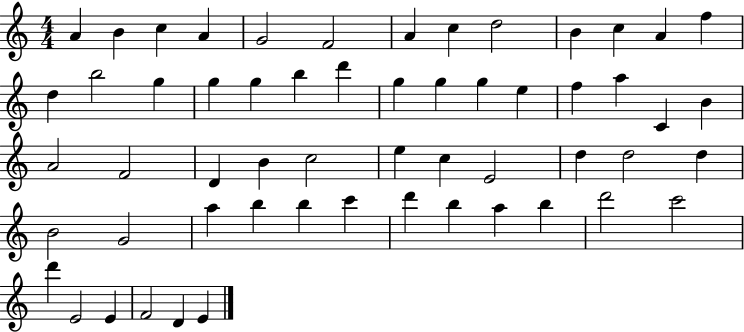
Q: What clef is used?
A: treble